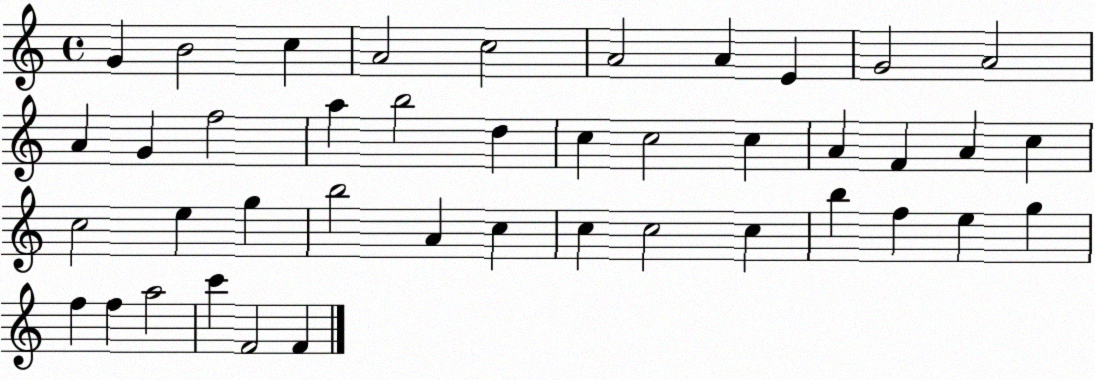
X:1
T:
M:C
L:1/8
K:C
G2 B4 c2 | A4 c4 | A4 A2 E2 | G4 A4 |
A2 G2 f4 | a2 b4 d2 | c2 c4 c2 | A2 F2 A2 c2 |
c4 e2 g2 | b4 A2 c2 | c2 c4 c2 | b2 f2 e2 g2 |
f2 f2 a4 | c'2 F4 F2 |]